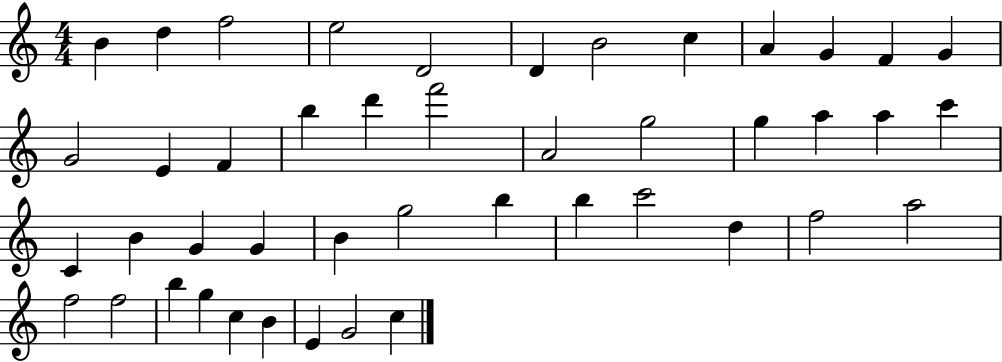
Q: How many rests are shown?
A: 0